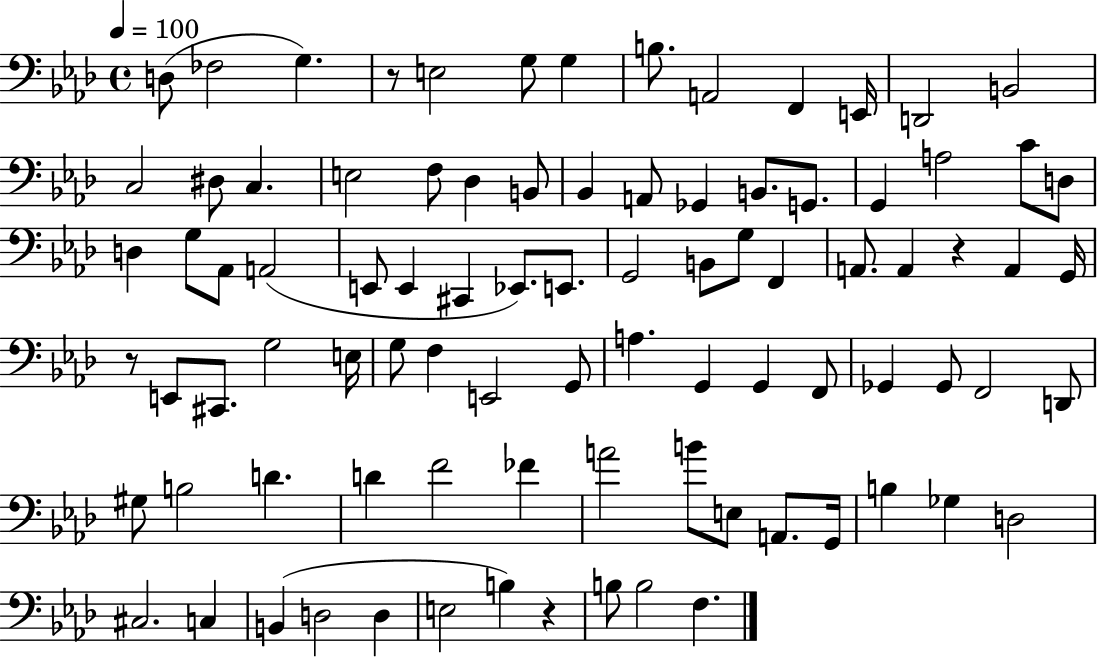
{
  \clef bass
  \time 4/4
  \defaultTimeSignature
  \key aes \major
  \tempo 4 = 100
  d8( fes2 g4.) | r8 e2 g8 g4 | b8. a,2 f,4 e,16 | d,2 b,2 | \break c2 dis8 c4. | e2 f8 des4 b,8 | bes,4 a,8 ges,4 b,8. g,8. | g,4 a2 c'8 d8 | \break d4 g8 aes,8 a,2( | e,8 e,4 cis,4 ees,8.) e,8. | g,2 b,8 g8 f,4 | a,8. a,4 r4 a,4 g,16 | \break r8 e,8 cis,8. g2 e16 | g8 f4 e,2 g,8 | a4. g,4 g,4 f,8 | ges,4 ges,8 f,2 d,8 | \break gis8 b2 d'4. | d'4 f'2 fes'4 | a'2 b'8 e8 a,8. g,16 | b4 ges4 d2 | \break cis2. c4 | b,4( d2 d4 | e2 b4) r4 | b8 b2 f4. | \break \bar "|."
}